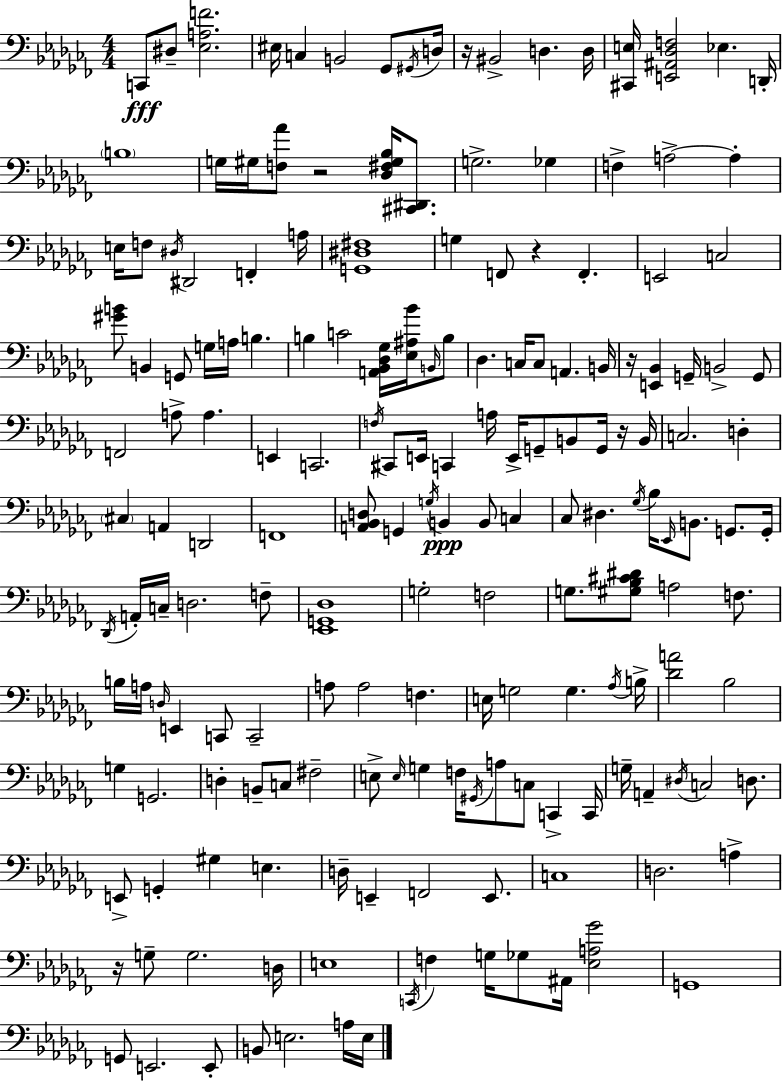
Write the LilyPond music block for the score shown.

{
  \clef bass
  \numericTimeSignature
  \time 4/4
  \key aes \minor
  c,8\fff dis8-- <ees a f'>2. | eis16 c4 b,2 ges,8 \acciaccatura { gis,16 } d16 | r16 bis,2-> d4. d16 | <cis, e>16 <e, ais, des f>2 ees4. d,16-. | \break \parenthesize b1 | g16 gis16 <f aes'>8 r2 <des fis gis bes>16 <cis, dis,>8. | g2.-> ges4 | f4-> a2->~ a4-. | \break e16 f8 \acciaccatura { dis16 } dis,2 f,4-. a16 | <g, dis fis>1 | g4 f,8 r4 f,4.-. | e,2 c2 | \break <gis' b'>8 b,4 g,8 g16 a16 b4. | b4 c'2 <a, bes, des ges>16 <ees ais bes'>16 \grace { b,16 } b8 | des4. c16 c8 a,4. b,16 | r16 <e, bes,>4 g,16-- b,2-> g,8 | \break f,2 a8-> a4. | e,4 c,2. | \acciaccatura { f16 } cis,8 e,16 c,4 a16 e,16-> g,8-- b,8 g,16 r16 b,16 | c2. d4-. | \break \parenthesize cis4 a,4 d,2 | f,1 | <a, bes, d>8 g,4 \acciaccatura { g16 } b,4\ppp b,8 c4 | ces8 dis4. \acciaccatura { ges16 } bes16 \grace { ees,16 } b,8. g,8. g,16-. | \break \acciaccatura { des,16 } a,16-. c16-- d2. f8-- | <ees, g, des>1 | g2-. f2 | g8. <gis bes cis' dis'>8 a2 f8. | \break b16 a16 \grace { d16 } e,4 c,8 c,2-- | a8 a2 f4. | e16 g2 g4. \acciaccatura { aes16 } b16-> | <des' a'>2 bes2 | \break g4 g,2. | d4-. b,8-- c8 fis2-- | e8-> \grace { e16 } g4 f16 \acciaccatura { gis,16 } a8 c8 c,4-> c,16 | g16-- a,4-- \acciaccatura { dis16 } c2 d8. | \break e,8-> g,4-. gis4 e4. | d16-- e,4-- f,2 e,8. | c1 | d2. a4-> | \break r16 g8-- g2. d16 | e1 | \acciaccatura { c,16 } f4 g16 ges8 ais,16 <ees a ges'>2 | g,1 | \break g,8 e,2. e,8-. | b,8 e2. a16 e16 | \bar "|."
}